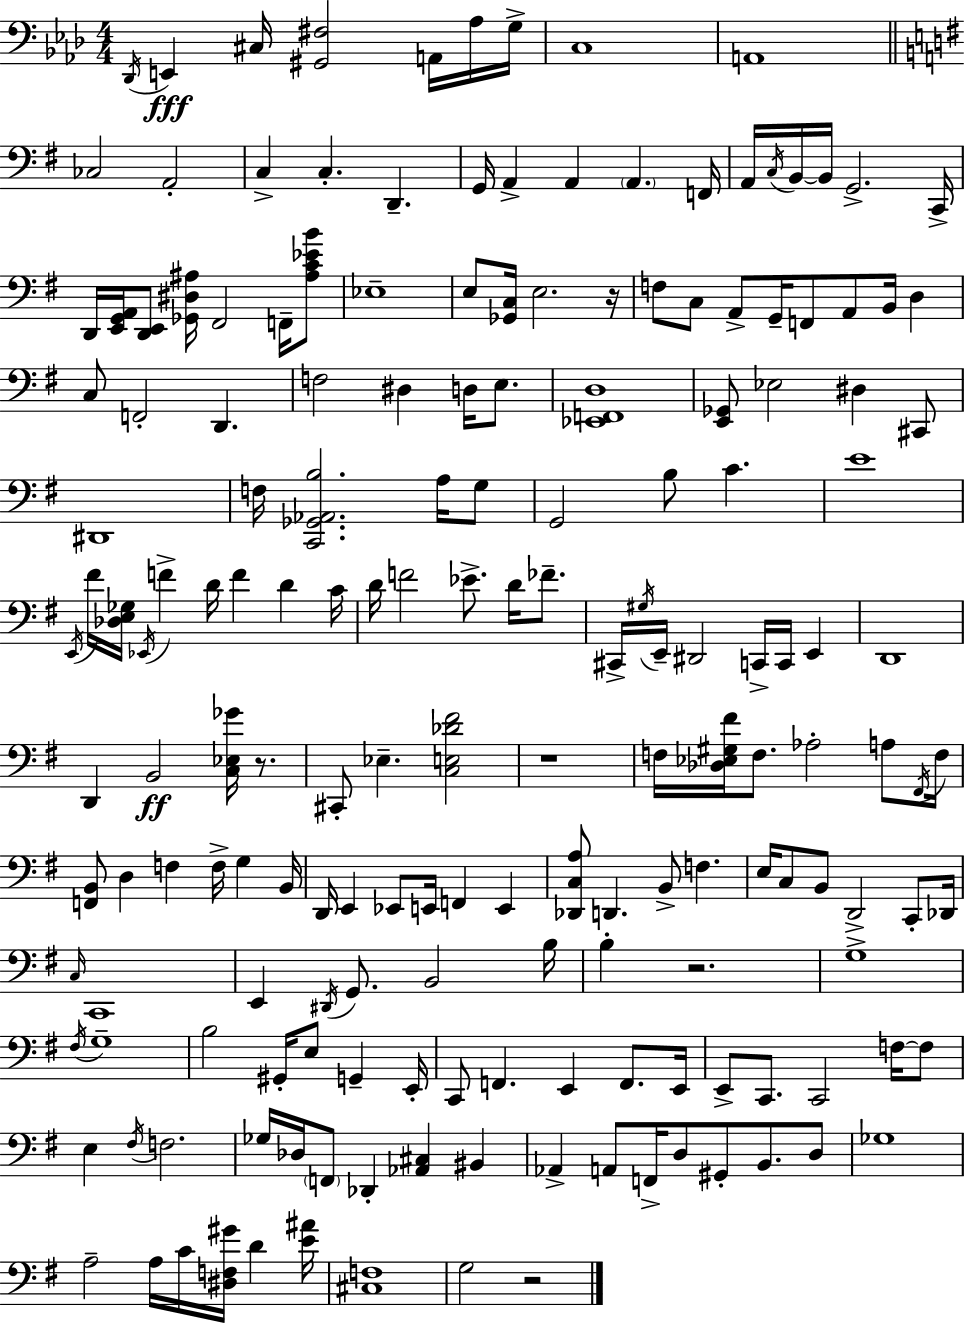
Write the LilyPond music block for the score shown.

{
  \clef bass
  \numericTimeSignature
  \time 4/4
  \key aes \major
  \acciaccatura { des,16 }\fff e,4 cis16 <gis, fis>2 a,16 aes16 g16-> | c1 | a,1 | \bar "||" \break \key g \major ces2 a,2-. | c4-> c4.-. d,4.-- | g,16 a,4-> a,4 \parenthesize a,4. f,16 | a,16 \acciaccatura { c16 } b,16~ b,16 g,2.-> c,16-> | \break d,16 <e, g, a,>16 <d, e,>8 <ges, dis ais>16 fis,2 f,16-- <ais c' ees' b'>8 | ees1-- | e8 <ges, c>16 e2. r16 | f8 c8 a,8-> g,16-- f,8 a,8 b,16 d4 | \break c8 f,2-. d,4. | f2 dis4 d16 e8. | <ees, f, d>1 | <e, ges,>8 ees2 dis4 cis,8 | \break dis,1 | f16 <c, ges, aes, b>2. a16 g8 | g,2 b8 c'4. | e'1 | \break \acciaccatura { e,16 } fis'16 <des e ges>16 \acciaccatura { ees,16 } f'4-> d'16 f'4 d'4 c'16 | d'16 f'2 ees'8.-> d'16 fes'8.-- | cis,16-> \acciaccatura { gis16 } e,16-- dis,2 c,16-> c,16 e,4 | d,1 | \break d,4 b,2\ff <c ees ges'>16 r8. | cis,8-. ees4.-- <c e des' fis'>2 | r1 | f16 <des ees gis fis'>16 f8. aes2-. a8 \acciaccatura { fis,16 } f16 | \break <f, b,>8 d4 f4 f16-> g4 b,16 | d,16 e,4 ees,8 e,16 f,4 e,4 | <des, c a>8 d,4. b,8-> f4. | e16 c8 b,8 d,2-> c,8-. des,16 | \break \grace { c16 } c,1 | e,4 \acciaccatura { dis,16 } g,8. b,2 b16 | b4-. r2. | g1-> | \break \acciaccatura { fis16 } g1-- | b2 gis,16-. e8 g,4-- e,16-. | c,8 f,4. e,4 f,8. e,16 | e,8-> c,8. c,2 f16~ f8 | \break e4 \acciaccatura { fis16 } f2. | ges16 des16 \parenthesize f,8 des,4-. <aes, cis>4 bis,4 | aes,4-> a,8 f,16-> d8 gis,8-. b,8. d8 | ges1 | \break a2-- a16 c'16 <dis f gis'>16 d'4 <e' ais'>16 | <cis f>1 | g2 r2 | \bar "|."
}